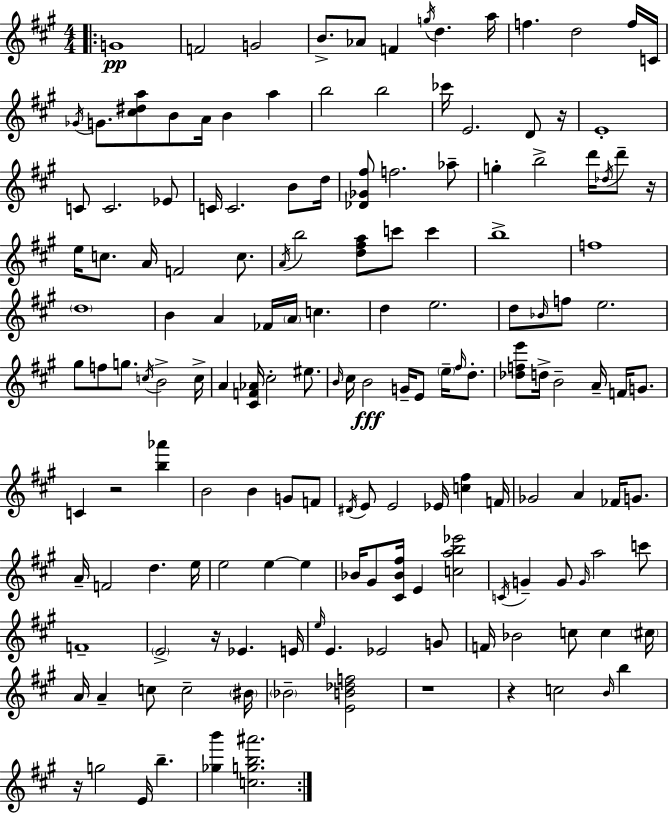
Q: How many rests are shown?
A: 7